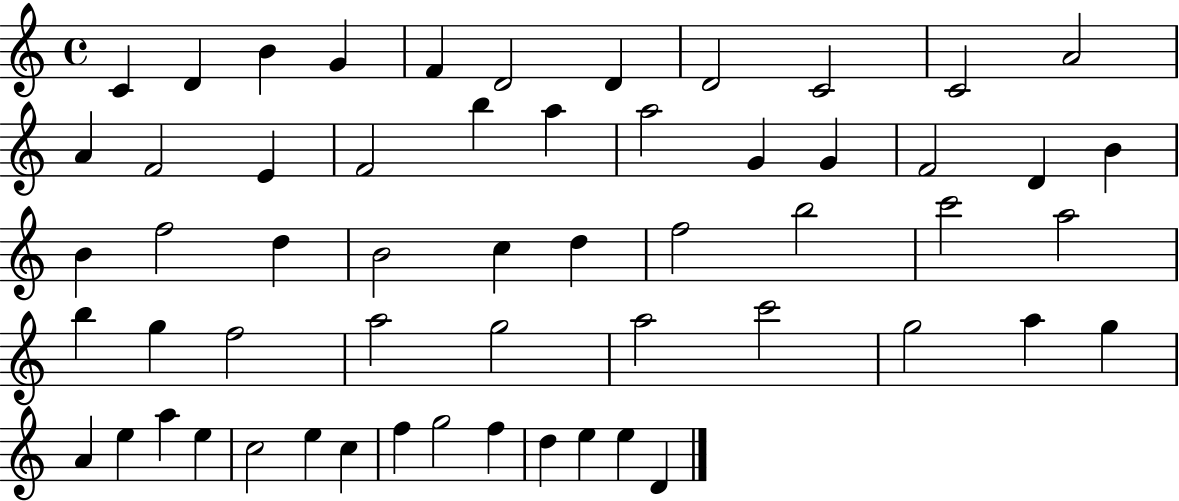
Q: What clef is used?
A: treble